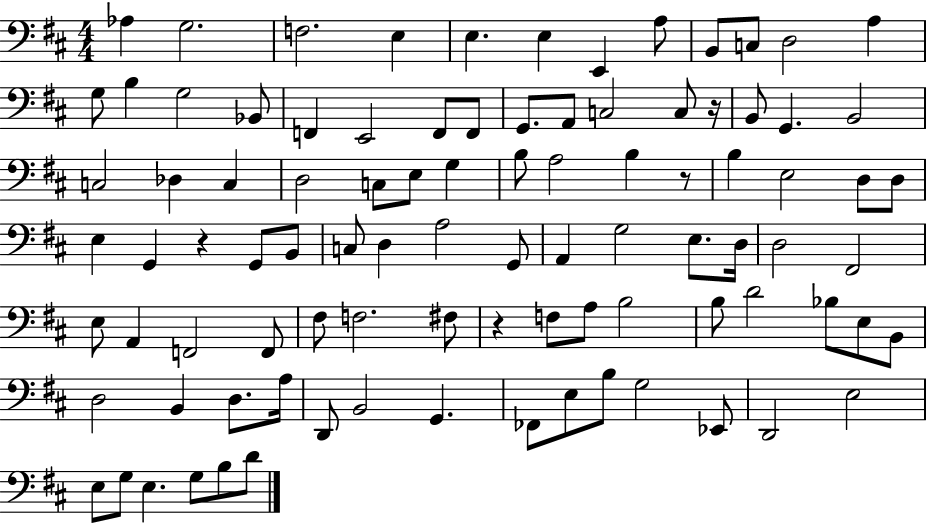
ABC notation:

X:1
T:
M:4/4
L:1/8
K:D clef=bass
_A,2 G,6 | =F,6 E,2 | E,3 E,2 E,,2 A, | B,, =C, D,4 A,2 |
G, B,2 G,4 _B,, | =F,,2 E,,4 =F,, =F,, | G,,3/2 A,, =C,4 =C, z/2 | B,, G,,3 B,,4 |
=C,4 _D,2 =C,2 | D,4 =C, E, G,2 | B, A,4 B,2 z | B,2 E,4 D, D, |
E,2 G,,2 z2 G,, B,, | =C, D,2 A,4 G,, | A,,2 G,4 E,3/2 D,/2 | D,4 F,,4 |
E, A,,2 =F,,4 =F,, | F, =F,6 ^F, | z2 =F, A, B,4 | B, D4 _B, E, =B,, |
D,4 B,,2 D,3/2 A,/2 | D,, B,,4 G,,3 | _F,, E, B, G,4 _E,, | D,,4 E,4 |
E, G, E,3 G, B, D |]